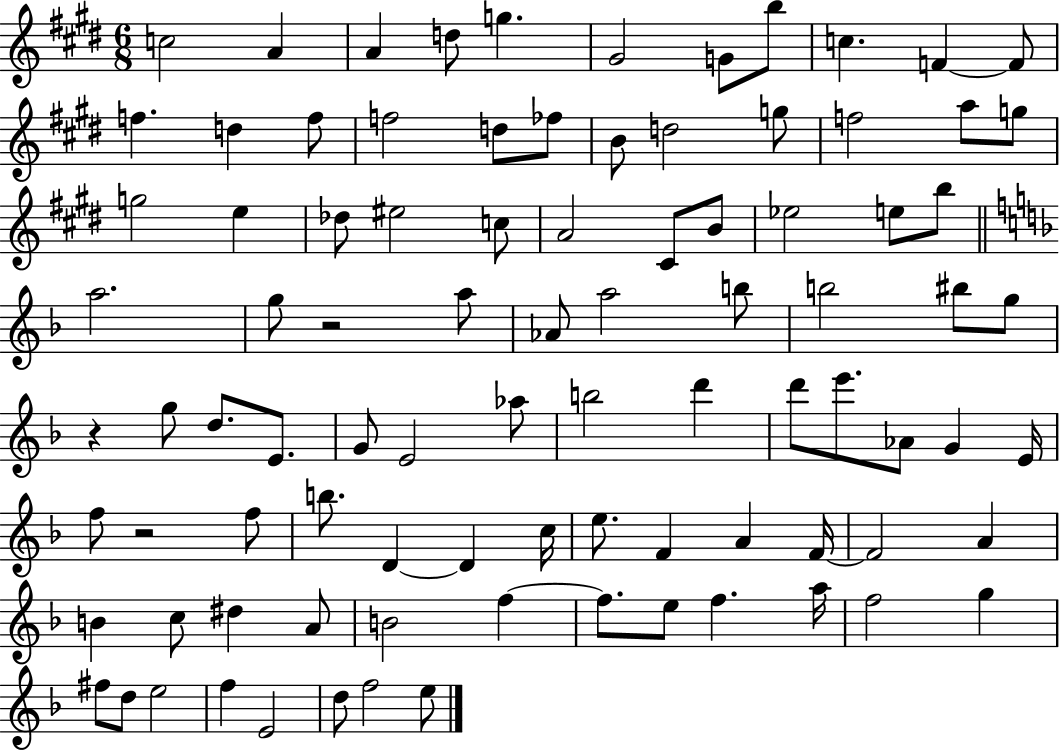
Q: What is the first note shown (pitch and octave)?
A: C5